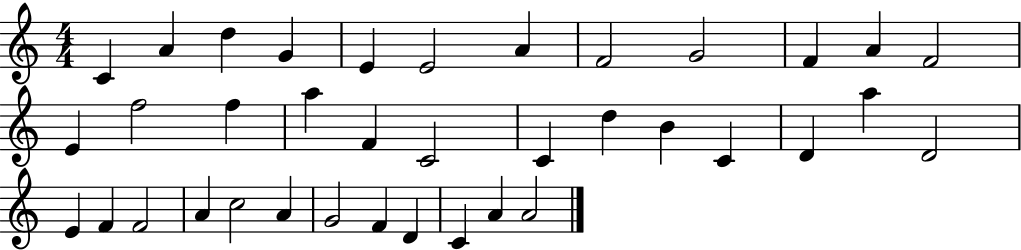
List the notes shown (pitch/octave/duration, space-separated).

C4/q A4/q D5/q G4/q E4/q E4/h A4/q F4/h G4/h F4/q A4/q F4/h E4/q F5/h F5/q A5/q F4/q C4/h C4/q D5/q B4/q C4/q D4/q A5/q D4/h E4/q F4/q F4/h A4/q C5/h A4/q G4/h F4/q D4/q C4/q A4/q A4/h